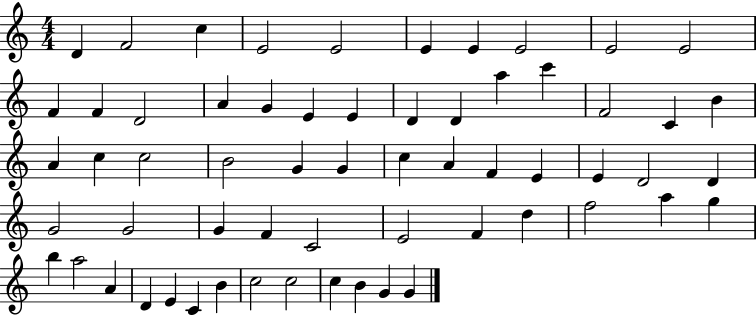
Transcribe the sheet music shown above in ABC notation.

X:1
T:
M:4/4
L:1/8
K:C
D2 F4 c2 | E4 E4 | E2 E2 E4 | E4 E4 |
F2 F2 D4 | A2 G2 E2 E2 | D2 D2 a2 c'2 | F4 C2 B2 |
A2 c2 c4 | B4 G2 G2 | c2 A2 F2 E2 | E2 D4 D2 |
G4 G4 | G2 F2 C4 | E4 F2 d2 | f4 a2 g2 |
b2 a4 A2 | D2 E2 C2 B2 | c4 c4 | c2 B2 G2 G2 |]